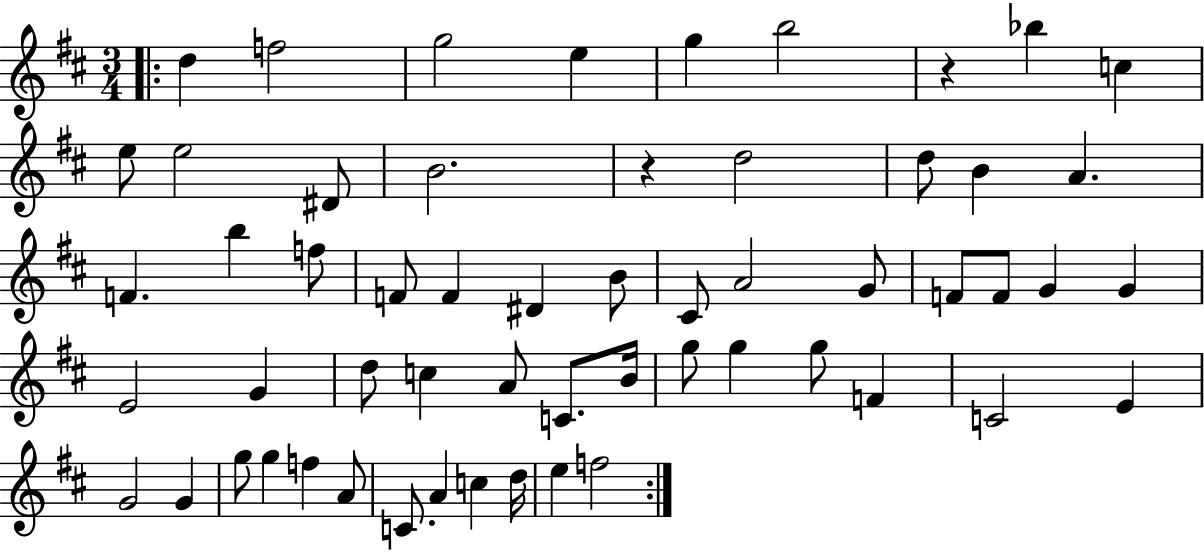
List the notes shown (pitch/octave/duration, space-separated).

D5/q F5/h G5/h E5/q G5/q B5/h R/q Bb5/q C5/q E5/e E5/h D#4/e B4/h. R/q D5/h D5/e B4/q A4/q. F4/q. B5/q F5/e F4/e F4/q D#4/q B4/e C#4/e A4/h G4/e F4/e F4/e G4/q G4/q E4/h G4/q D5/e C5/q A4/e C4/e. B4/s G5/e G5/q G5/e F4/q C4/h E4/q G4/h G4/q G5/e G5/q F5/q A4/e C4/e. A4/q C5/q D5/s E5/q F5/h